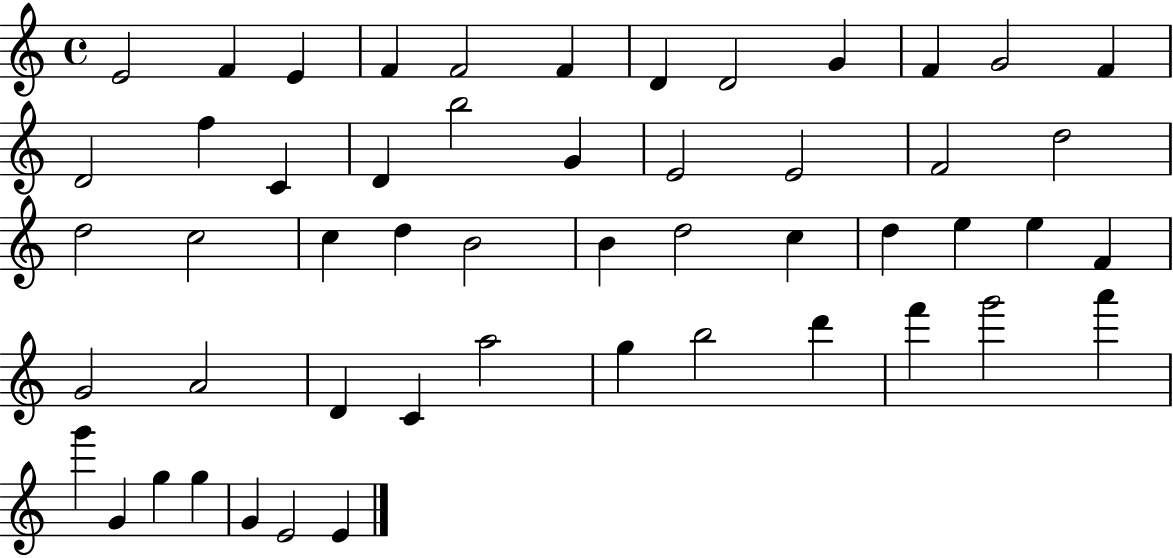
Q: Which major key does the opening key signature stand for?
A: C major